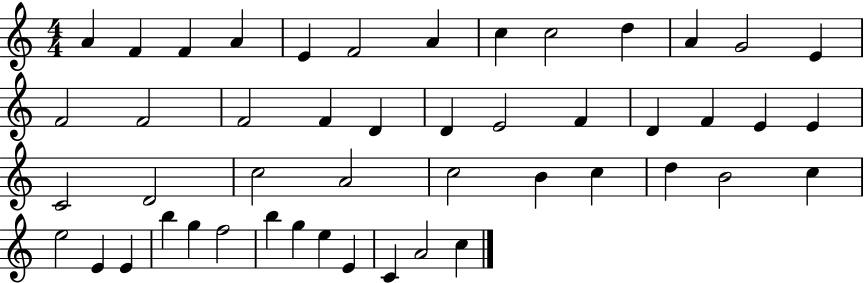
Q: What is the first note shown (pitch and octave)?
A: A4